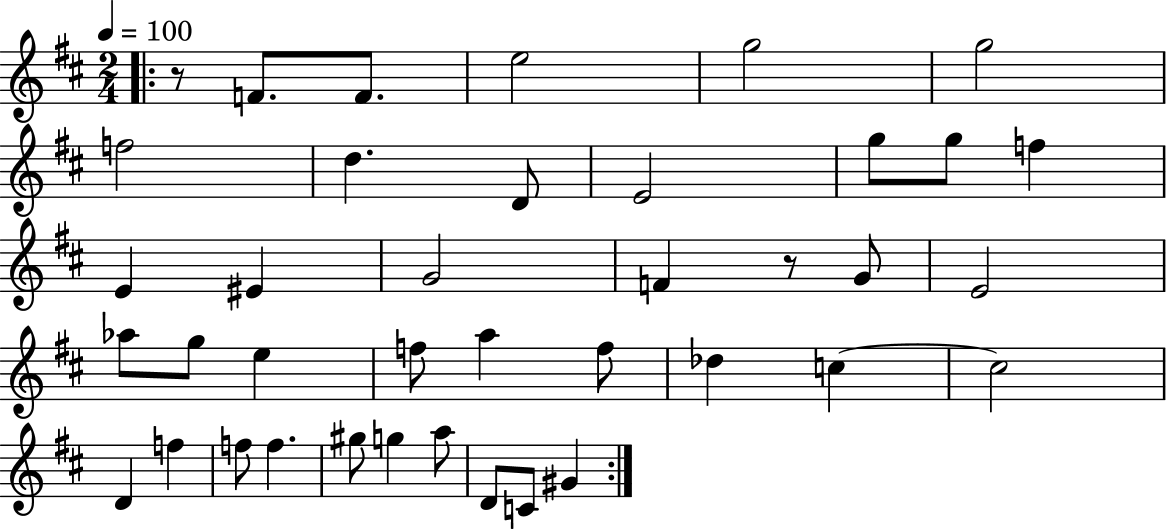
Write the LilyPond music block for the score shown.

{
  \clef treble
  \numericTimeSignature
  \time 2/4
  \key d \major
  \tempo 4 = 100
  \repeat volta 2 { \bar ".|:" r8 f'8. f'8. | e''2 | g''2 | g''2 | \break f''2 | d''4. d'8 | e'2 | g''8 g''8 f''4 | \break e'4 eis'4 | g'2 | f'4 r8 g'8 | e'2 | \break aes''8 g''8 e''4 | f''8 a''4 f''8 | des''4 c''4~ | c''2 | \break d'4 f''4 | f''8 f''4. | gis''8 g''4 a''8 | d'8 c'8 gis'4 | \break }
}